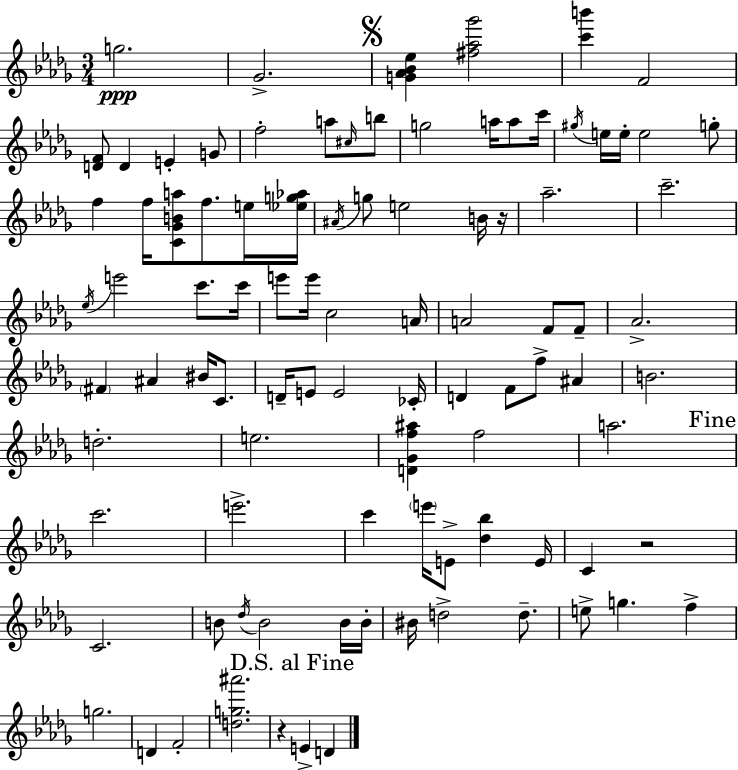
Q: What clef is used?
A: treble